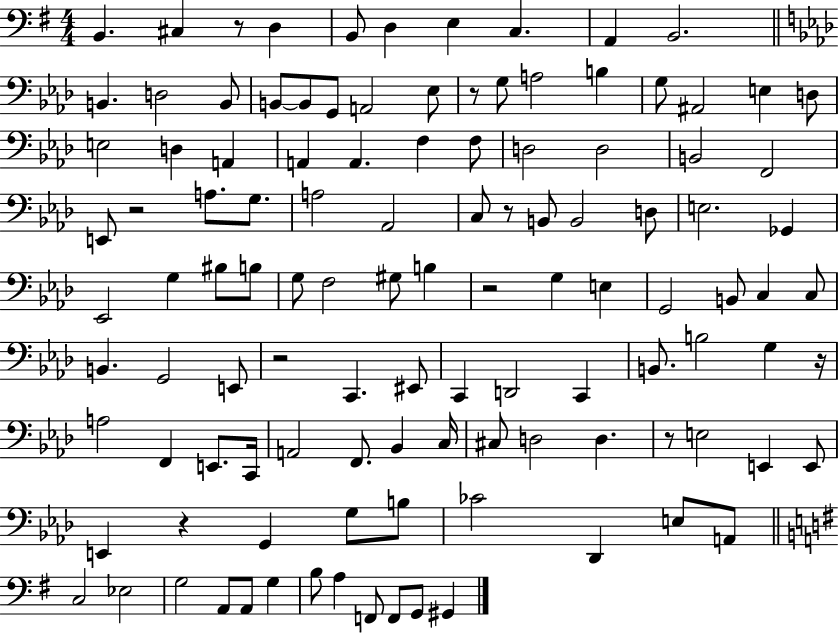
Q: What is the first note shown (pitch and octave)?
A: B2